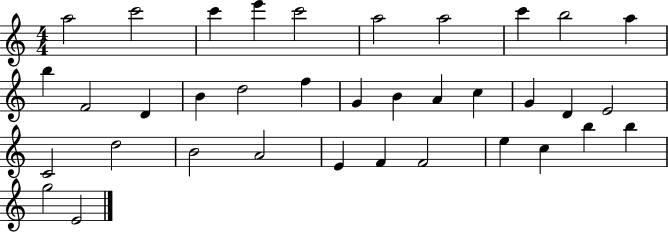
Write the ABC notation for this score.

X:1
T:
M:4/4
L:1/8
K:C
a4 c'4 | c'2 e'2 c'4 | a4 a4 | c'2 b4 a2 |
b2 F4 D2 | B2 d4 f2 | G2 B2 A2 c2 | G2 D2 E4 |
C4 d4 | B4 A4 | E2 F2 F4 | e2 c2 b2 b2 |
g4 E4 |]